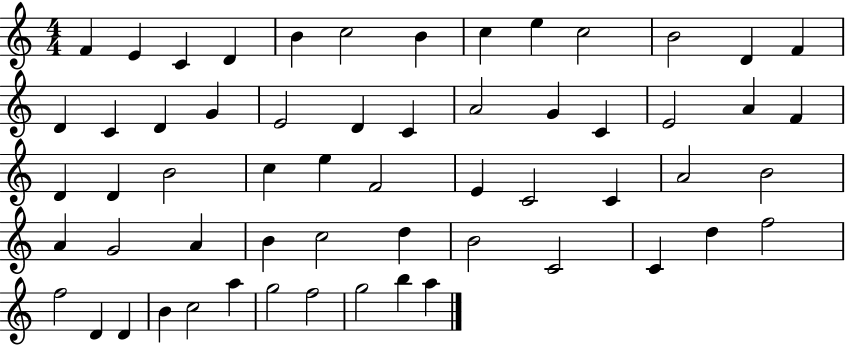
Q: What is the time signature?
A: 4/4